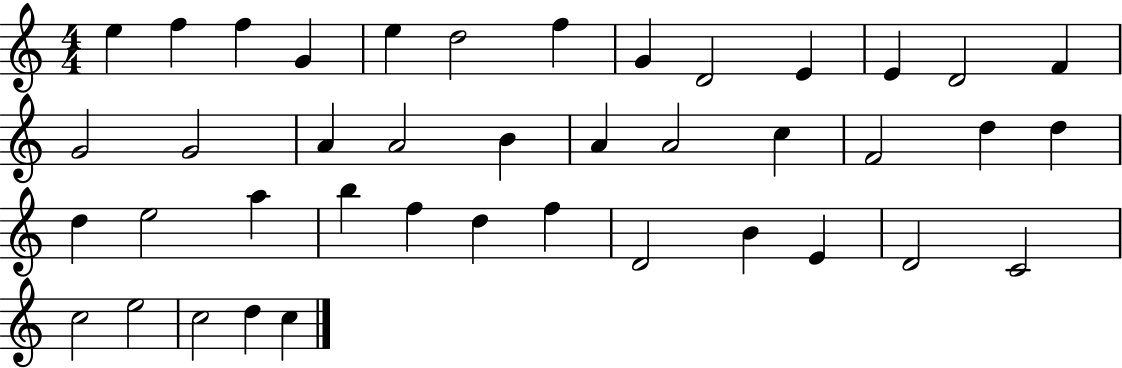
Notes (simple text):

E5/q F5/q F5/q G4/q E5/q D5/h F5/q G4/q D4/h E4/q E4/q D4/h F4/q G4/h G4/h A4/q A4/h B4/q A4/q A4/h C5/q F4/h D5/q D5/q D5/q E5/h A5/q B5/q F5/q D5/q F5/q D4/h B4/q E4/q D4/h C4/h C5/h E5/h C5/h D5/q C5/q